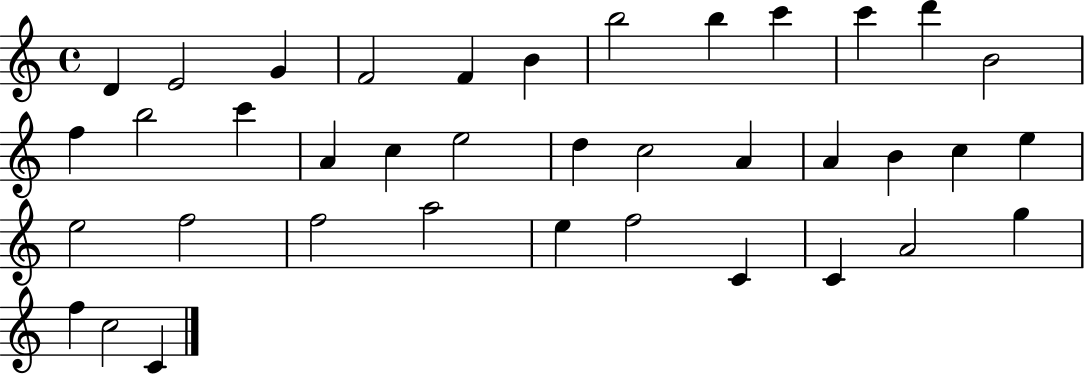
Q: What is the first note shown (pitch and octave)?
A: D4